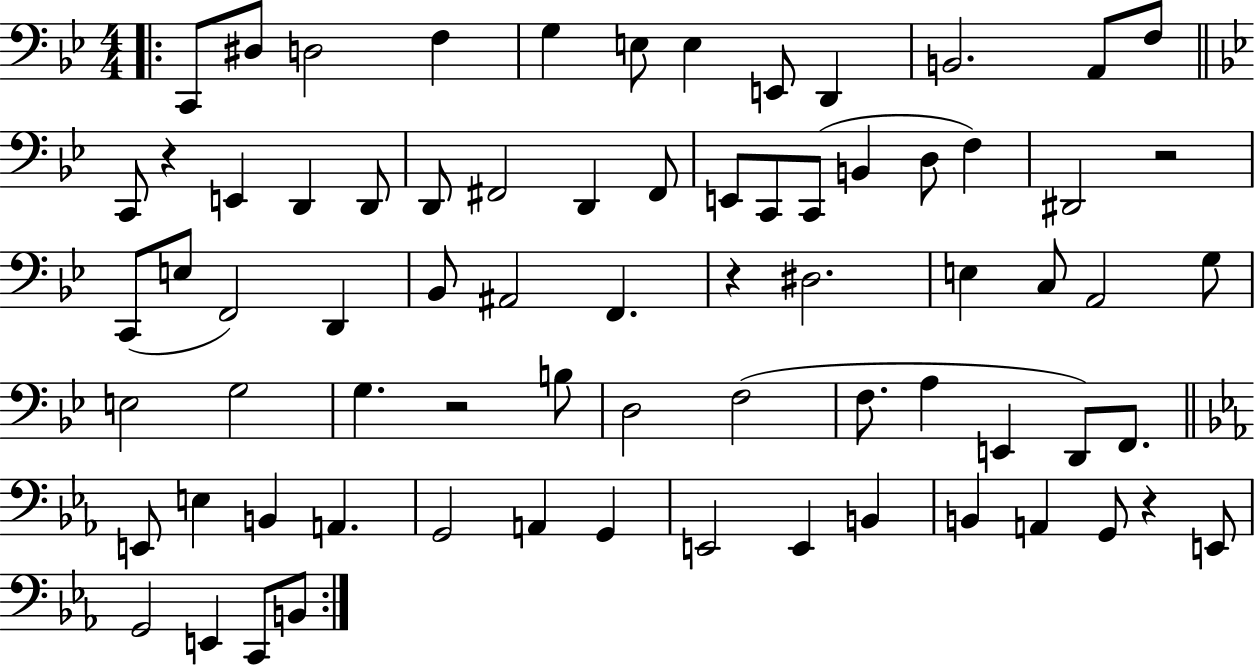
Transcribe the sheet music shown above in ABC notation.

X:1
T:
M:4/4
L:1/8
K:Bb clef=bass
|: C,, ^D, =D,4 F,2 | G,2 =E, =E,2 =E,, D,,2 | =B,,6 A,, F, ||
K:Gm clef=bass
C,, z2 =E,,2 D,,2 D,, | D,, ^F,,4 D,,2 ^F,, | =E,, C,, (C,, =B,,2 D, F,2) | ^D,,4 z4 |
(C,, =E, F,,4) D,,2 | B,, ^A,,4 F,,3 | z2 ^D,6 | =E,2 C, A,,4 G, |
=E,4 G,4 | G,3 z4 =B, | D,4 (F,4 | F,3/2 A,2 =E,,2 D,,) F,,3/2 ||
K:Eb clef=bass
=E,, =E,2 =B,,2 =A,,3 | G,,4 =A,,2 G,,2 | =E,,4 =E,,2 =B,,2 | =B,,2 =A,,2 G,, z2 =E,, |
G,,4 =E,,2 C,, =B,, :|